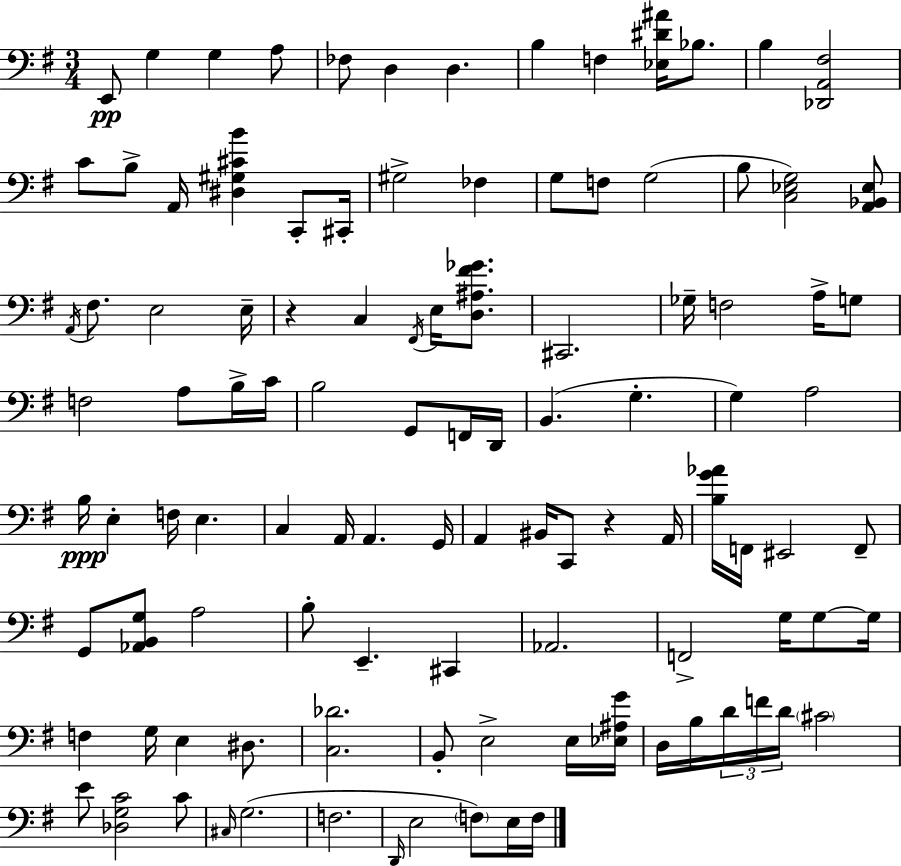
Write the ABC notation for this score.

X:1
T:
M:3/4
L:1/8
K:Em clef=bass
!pp!E,, G,2 G,2 A, | _F, D,2 D,3 | B,2 =F,2 [_E,^D^A]/2 _B,3/2 | B,2 [_D,,A,,F,]4 |
C !accent!B, A,,/2 [^D,^G,^CB]2 .=C,, .^C,,/2 | !accent!^G,4 _F,2 | G, =F, (G,4 | B, [C,_E,G,]4) [A,,_B,,_E,] |
{/A,,/2} F,3/2 E,4 !tenuto!E,/2 | z2 C,2 {/F,,/2} E,/2 [D,^A,F_G]3/2 | ^C,,6 | !tenuto!_G,/2 =F,4 !accent!A,/2 =G, |
=F,4 A, !accent!B,/2 C/2 | B,4 G,, =F,,/2 D,,/2 | (B,,3 .G,3 | G,2) A,4 |
!ppp!B,/2 .E,2 =F,/2 E,3 | C,2 A,,/2 A,,3 G,,/2 | A,,2 ^B,,/2 C,, z2 A,,/2 | [B,G_A]/2 =F,,/2 ^E,,4 !tenuto!=F,, |
G,, [_A,,B,,G,] =A,4 | .B, !tenuto!E,,3 ^C,,2 | _A,,6 | !accent!=F,,4 G,/2 G,- G,/2 |
=F,2 G,/2 E,2 ^D,3/2 | [C,_D]6 | .B,, !accent!E,4 E,/2 [_E,^A,G]/2 | D,/2 B,/2 (3D/2 =F/2 D/2 ^C4 |
E [_D,G,C]4 C | {^C,/2} (G,6 | =F,6 | {D,,/2} E,4 =F,) E,/2 =F,/2 |]